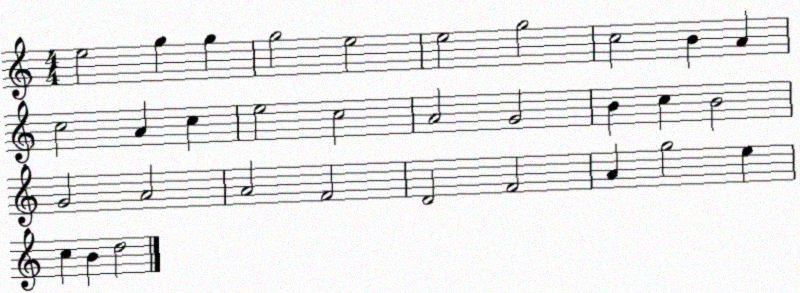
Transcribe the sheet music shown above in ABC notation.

X:1
T:
M:4/4
L:1/8
K:C
e4 g2 g2 | g4 e4 | e4 g4 | c4 B2 A2 |
c4 A2 c2 | e4 c4 | A4 G4 | B2 c2 B4 |
G4 A4 | A4 F4 | D4 F4 | A2 g4 e2 |
c2 B2 d4 |]